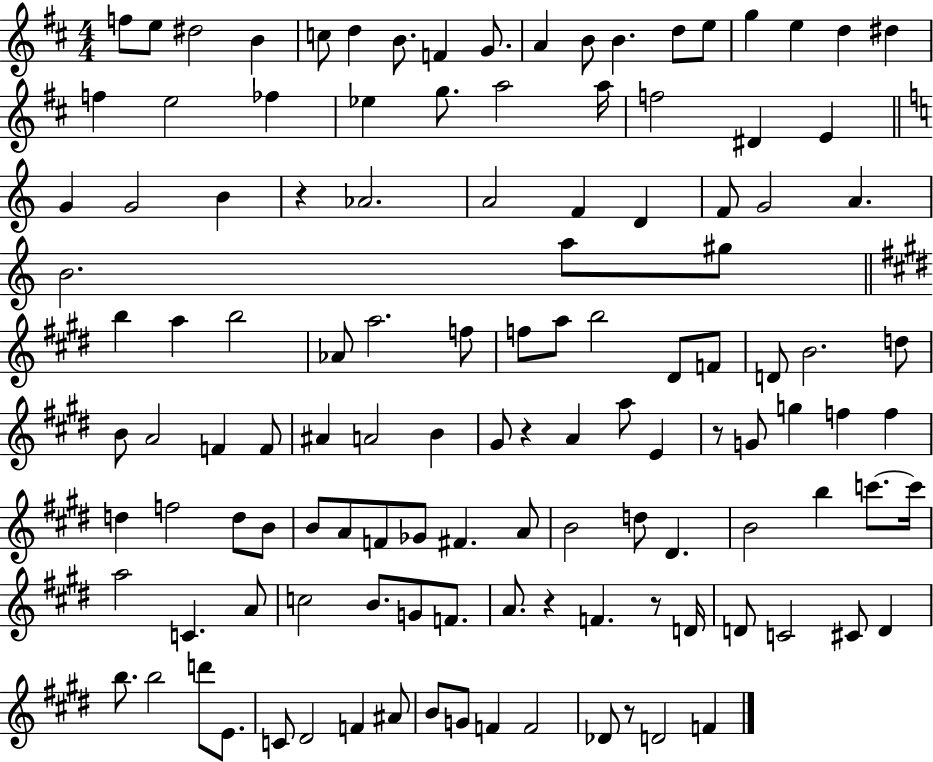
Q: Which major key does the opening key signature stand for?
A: D major